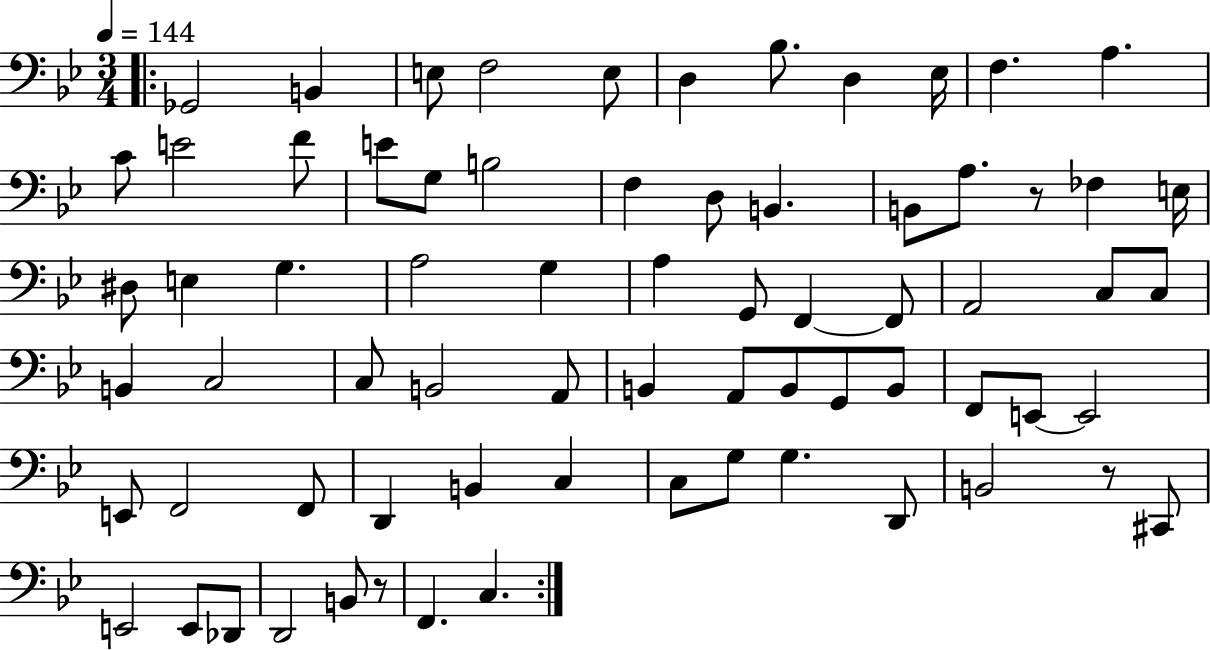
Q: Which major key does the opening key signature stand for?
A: Bb major